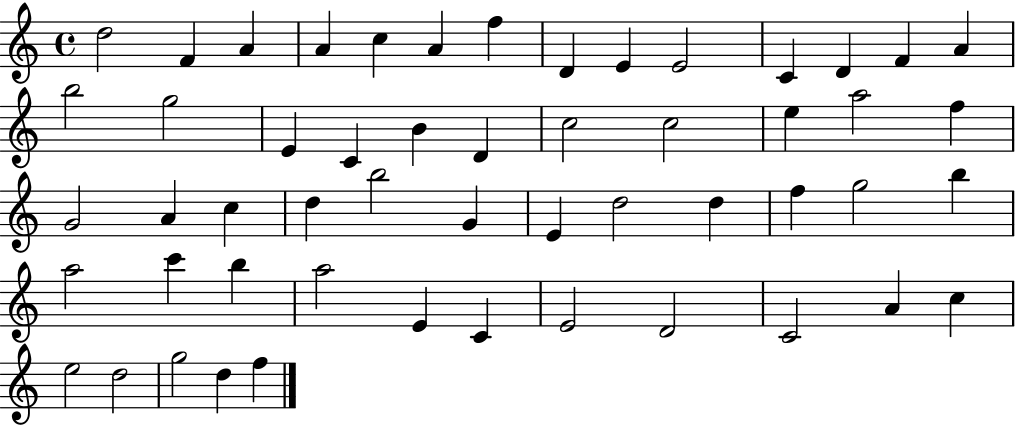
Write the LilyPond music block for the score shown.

{
  \clef treble
  \time 4/4
  \defaultTimeSignature
  \key c \major
  d''2 f'4 a'4 | a'4 c''4 a'4 f''4 | d'4 e'4 e'2 | c'4 d'4 f'4 a'4 | \break b''2 g''2 | e'4 c'4 b'4 d'4 | c''2 c''2 | e''4 a''2 f''4 | \break g'2 a'4 c''4 | d''4 b''2 g'4 | e'4 d''2 d''4 | f''4 g''2 b''4 | \break a''2 c'''4 b''4 | a''2 e'4 c'4 | e'2 d'2 | c'2 a'4 c''4 | \break e''2 d''2 | g''2 d''4 f''4 | \bar "|."
}